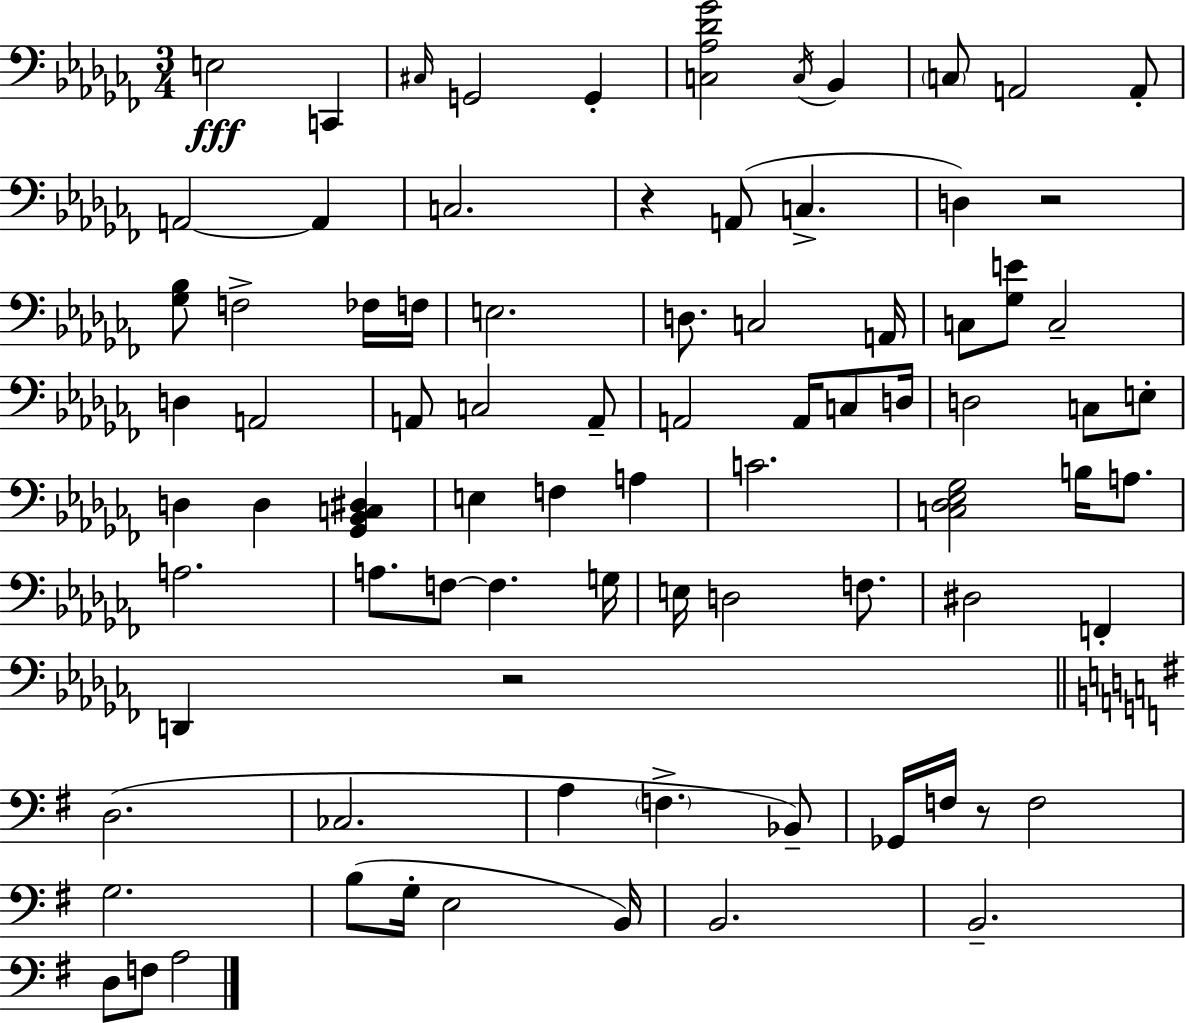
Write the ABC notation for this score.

X:1
T:
M:3/4
L:1/8
K:Abm clef=bass
!fff!=E,4 =C,,2 | {^C,/2} =G,,4 .=G,,2 | [=C,A,DG]4 {/=C,/2} B,,2 | =C, =A,,4 .=A,, |
=A,,4- =A,,2 | =C,6 | z2 (=A,, !accent!=C,3 | =D,2) z4 |
[G,B,] !accent!=F,4 _F,/2 =F,/2 | =E,6 | =D,3/2 =C,4 =A,,/2 | =C, [G,=E] !tenuto!=C,4 |
=D,2 =A,,4 | =A,, =C,4 !tenuto!=A,, | =A,,4 =A,,/2 =C, =D,/2 | =D,4 =C, .=E, |
=D,2 =D,2 [G,,B,,=C,^D,]2 | =E,2 =F,2 =A,2 | =C6 | [=C,D,E,G,]4 =B,/2 =A,3/2 |
=A,6 | =A,3/2 =F,- =F,3 =G,/2 | =E,/2 =D,4 =F,3/2 | ^D,4 .=F,,2 |
=D,,2 z4 ||
K:G clef=bass
(D,6 | _C,6 | A,2 !accent!=F,3 !tenuto!_B,,) | _G,,/2 =F,/2 z =F,4 |
G,6 | (B, .G,/2 E,4 B,,/2) | B,,6 | !tenuto!B,,6 |
D, =F, A,4 |]